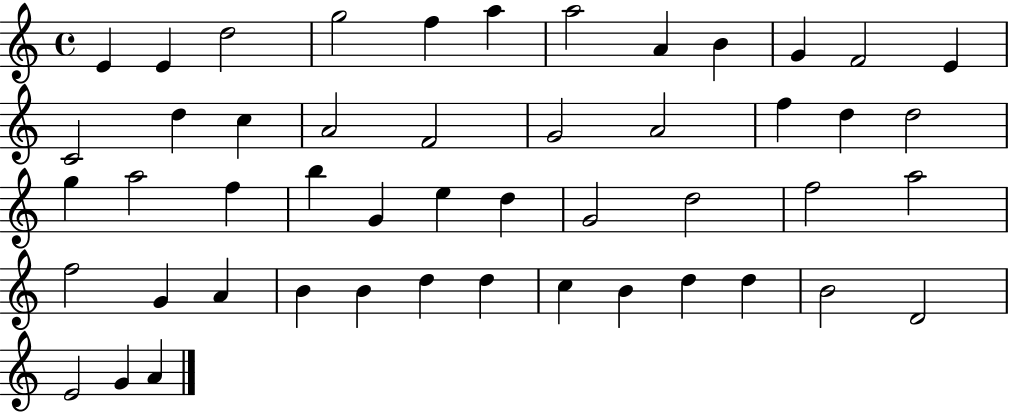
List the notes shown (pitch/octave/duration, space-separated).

E4/q E4/q D5/h G5/h F5/q A5/q A5/h A4/q B4/q G4/q F4/h E4/q C4/h D5/q C5/q A4/h F4/h G4/h A4/h F5/q D5/q D5/h G5/q A5/h F5/q B5/q G4/q E5/q D5/q G4/h D5/h F5/h A5/h F5/h G4/q A4/q B4/q B4/q D5/q D5/q C5/q B4/q D5/q D5/q B4/h D4/h E4/h G4/q A4/q